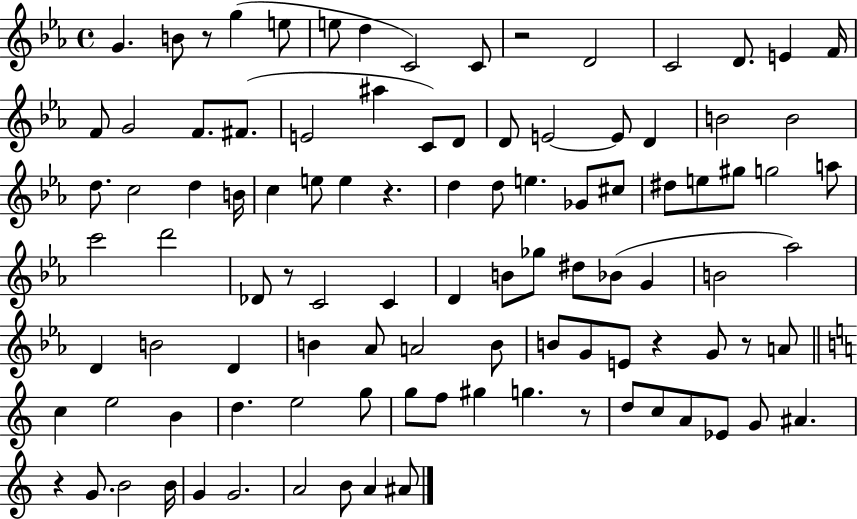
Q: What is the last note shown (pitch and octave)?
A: A#4